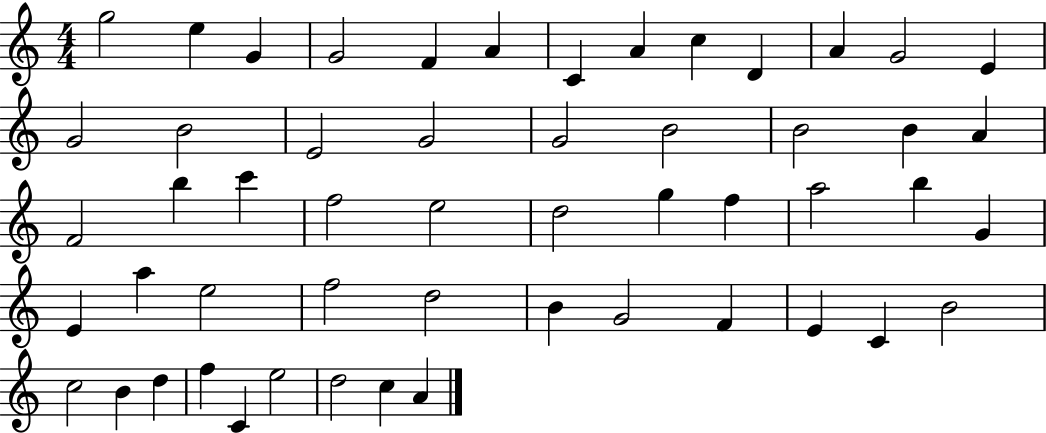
X:1
T:
M:4/4
L:1/8
K:C
g4 e2 G2 | G4 F2 A2 | C2 A2 c2 D2 | A2 G4 E2 |
G4 B4 | E4 G4 | G4 B4 | B4 B2 A2 |
F4 b2 c'2 | f4 e4 | d4 g2 f2 | a4 b2 G2 |
E2 a2 e4 | f4 d4 | B2 G4 F2 | E2 C2 B4 |
c4 B2 d2 | f2 C2 e4 | d4 c2 A2 |]